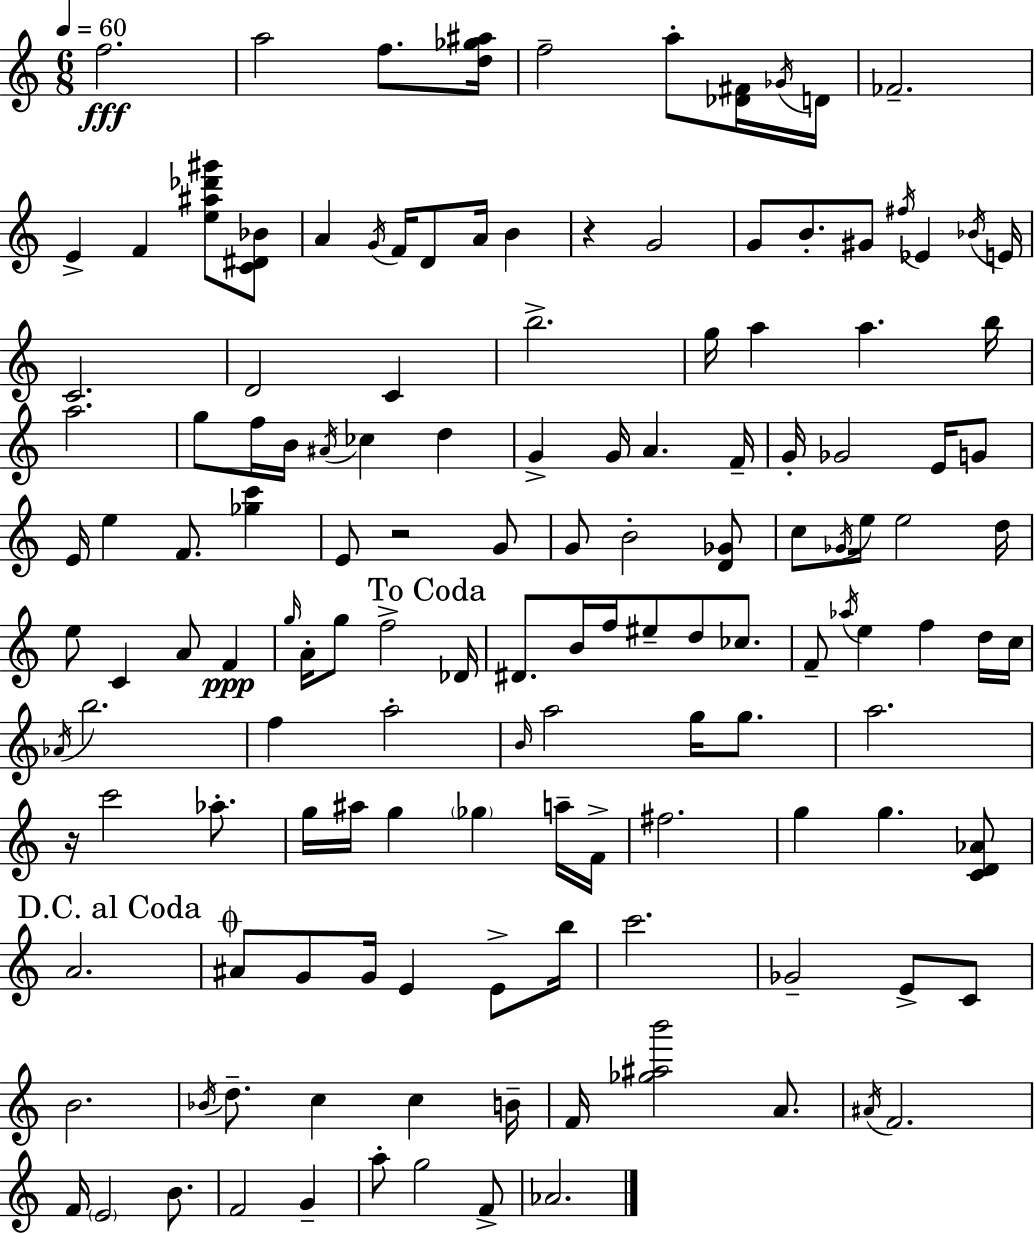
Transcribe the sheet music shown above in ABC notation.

X:1
T:
M:6/8
L:1/8
Q:1/4=60
K:Am
!fff!f6 | a4 f3/2 [d_g^a]/2 | !tenuto!f4 .a [_D^F]/2 {/_G/2} =D/2 | !tenuto!_F6 |
!accent!E2 F2 [e^a_d'^g'] [C^D_B] | A2 {/G/2} F/2 D A/2 B2 | z2 G4 | G .B3/2 ^G {/^f/2} _E2 {/_B/2} =E/2 |
C6 | D4 C2 | !accent!b6 | g/2 a2 a3 b/2 |
a6 | g f/2 B/2 {/^A/2} _c2 d2 | !accent!G2 G/2 A3 !tenuto!F/2 | .G/2 _G4 E/2 =G |
E/2 e2 F3/2 [_gc']2 | E z4 G | G .B4 [D_G] | c {/_G/2} e/2 e4 d/2 |
e C2 A !ppp!F2 | {g/2} .A/2 g !accent!f4 _D/2 "^To Coda"| ^D3/2 B/2 f/2 !tenuto!^e =d _c3/2 | !tenuto!F {/_a/2} e2 f2 d/2 c/2 |
{/_A/2} b6 | f2 .a4 | {B/2} a4 g/2 g3/2 | a6 |
z/2 c'4 ._a3/2 | g/2 ^a/2 g2 _g2 !tenuto!=a/2 !accent!F/2 | ^f6 | g2 g3 [CD_A] |
A6 "^D.C. al Coda"| !coda!^A G G/2 E2 !accent!E b/2 | c'6 | !tenuto!_G4 !accent!E C |
B6 | {/_B/2} !tenuto!d3/2 c2 c2 !tenuto!=B/2 | F/2 [_g^ab']4 =A3/2 | {/^A/2} F6 |
F/2 E4 B3/2 | F4 !tenuto!G2 | .a g4 !accent!F | _A6 |]